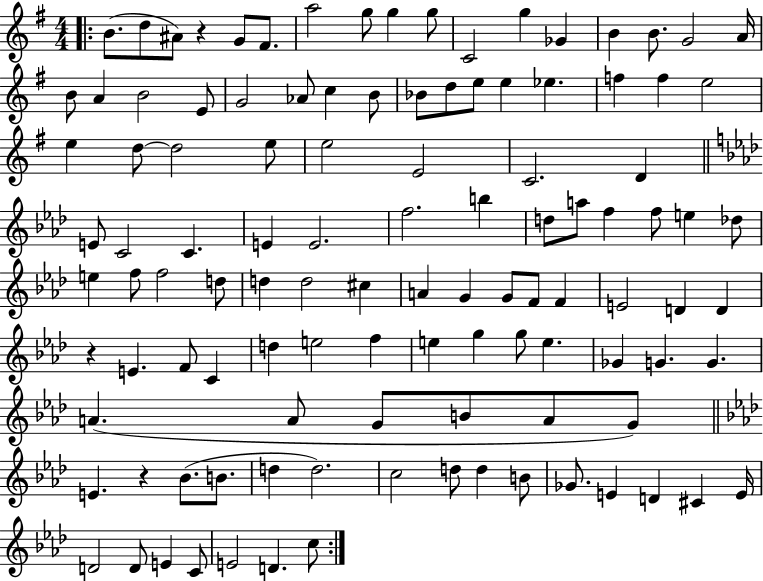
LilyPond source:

{
  \clef treble
  \numericTimeSignature
  \time 4/4
  \key g \major
  \repeat volta 2 { \bar ".|:" b'8.( d''8 ais'8) r4 g'8 fis'8. | a''2 g''8 g''4 g''8 | c'2 g''4 ges'4 | b'4 b'8. g'2 a'16 | \break b'8 a'4 b'2 e'8 | g'2 aes'8 c''4 b'8 | bes'8 d''8 e''8 e''4 ees''4. | f''4 f''4 e''2 | \break e''4 d''8~ d''2 e''8 | e''2 e'2 | c'2. d'4 | \bar "||" \break \key aes \major e'8 c'2 c'4. | e'4 e'2. | f''2. b''4 | d''8 a''8 f''4 f''8 e''4 des''8 | \break e''4 f''8 f''2 d''8 | d''4 d''2 cis''4 | a'4 g'4 g'8 f'8 f'4 | e'2 d'4 d'4 | \break r4 e'4. f'8 c'4 | d''4 e''2 f''4 | e''4 g''4 g''8 e''4. | ges'4 g'4. g'4. | \break a'4.( a'8 g'8 b'8 a'8 g'8) | \bar "||" \break \key aes \major e'4. r4 bes'8.( b'8. | d''4 d''2.) | c''2 d''8 d''4 b'8 | ges'8. e'4 d'4 cis'4 e'16 | \break d'2 d'8 e'4 c'8 | e'2 d'4. c''8 | }
}